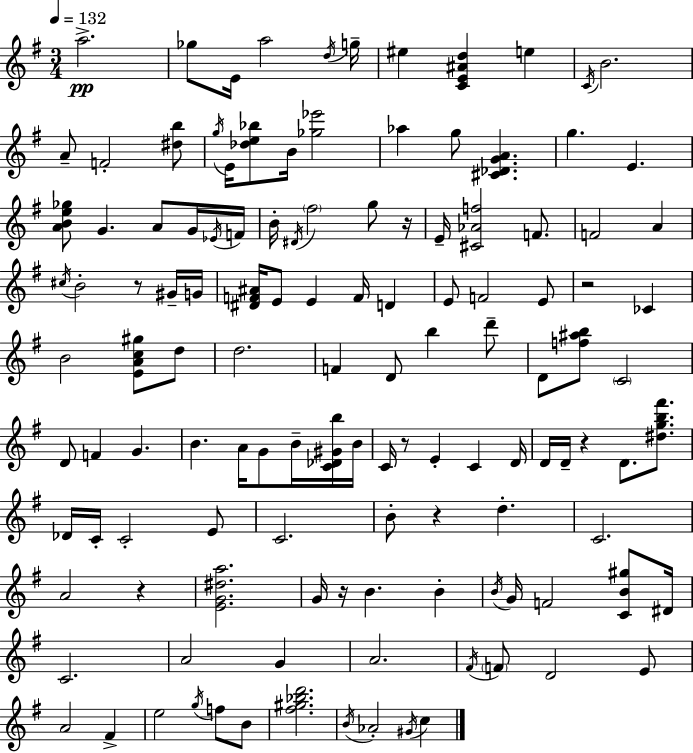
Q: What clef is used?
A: treble